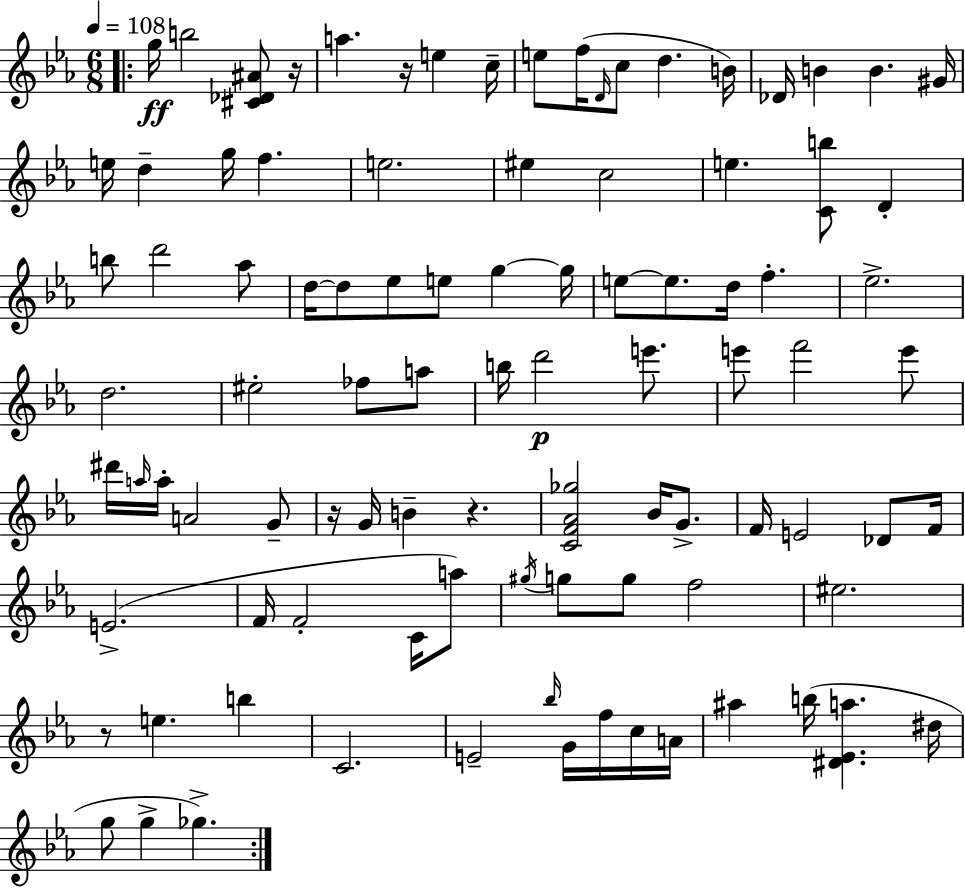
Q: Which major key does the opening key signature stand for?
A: Eb major